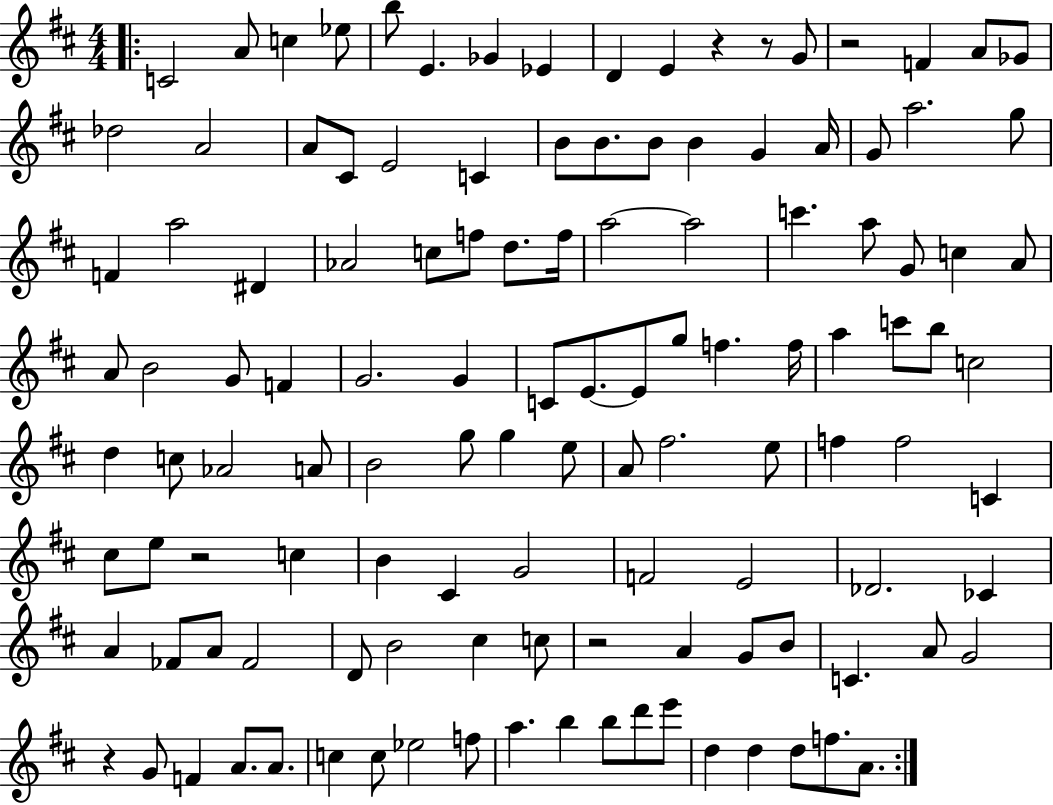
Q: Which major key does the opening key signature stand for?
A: D major